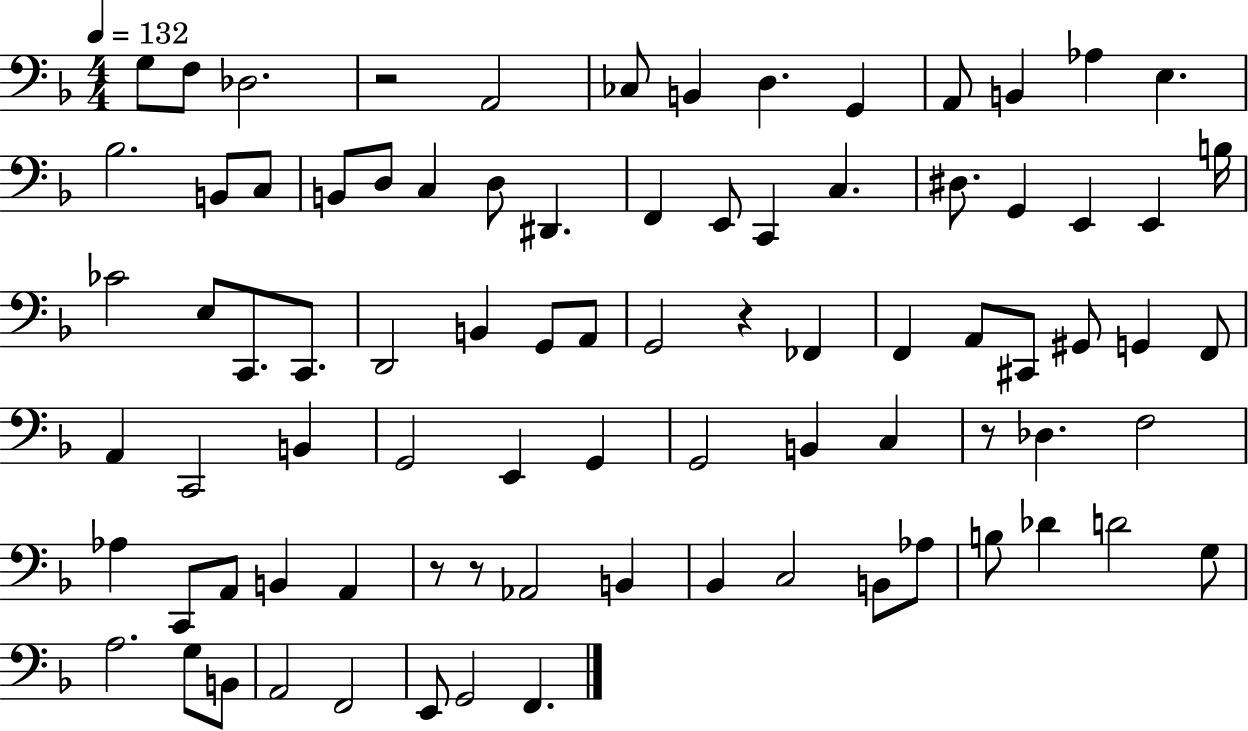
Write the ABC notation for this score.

X:1
T:
M:4/4
L:1/8
Q:1/4=132
K:F clef=bass
G, F, _D,6 | z4 A,,4 | _C, =B,,2 D,3 G,,2 | A,, =B,,2 _A,2 E,3 |
B,6 =B,, C, | =B,, D, C,2 D, ^D,,3 | F,,2 E,, C,,2 C,3 | ^D,3/2 G,,2 E,,2 E,,2 =B,/2 |
_C4 E, =C,,3/2 =C,,3/2 | D,,4 =B,,2 G,, A,, | G,,4 z2 _F,,2 | F,,2 A,, ^C,, ^G,, =G,,2 F,, |
A,,2 C,,4 =B,,2 | G,,4 E,,2 G,,2 | G,,4 =B,,2 C,2 | z _D,3 F,4 |
_A,2 C,, =A,, =B,,2 =A,,2 | z z _A,,4 =B,,2 | B,,2 C,4 =B,, _A, | =B, _D2 =D4 G, |
A,6 G, =B,, | A,,4 F,,4 | E,, G,,4 F,,3 |]